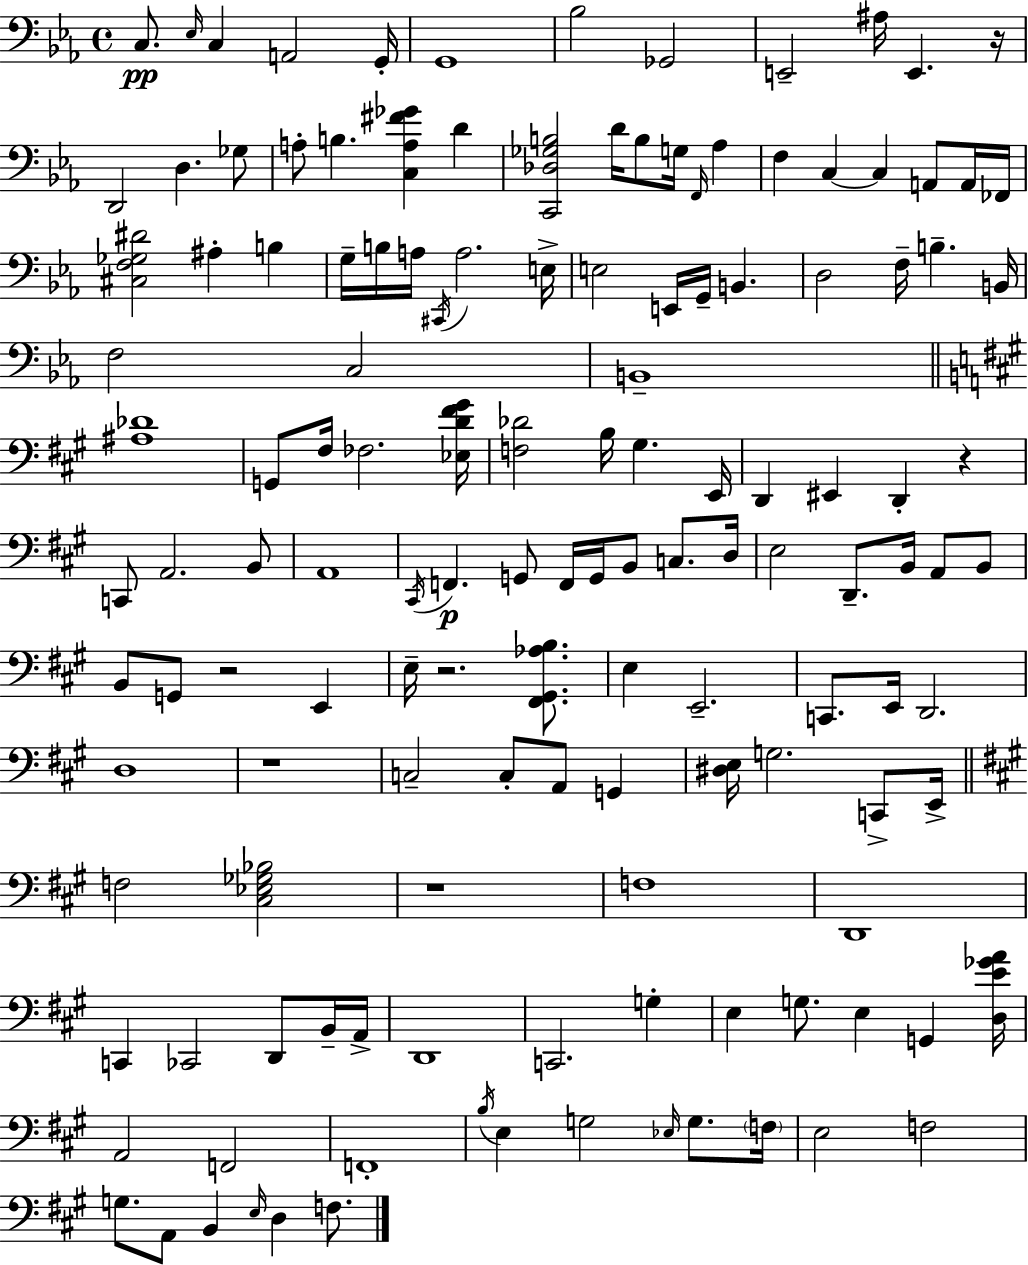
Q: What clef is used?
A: bass